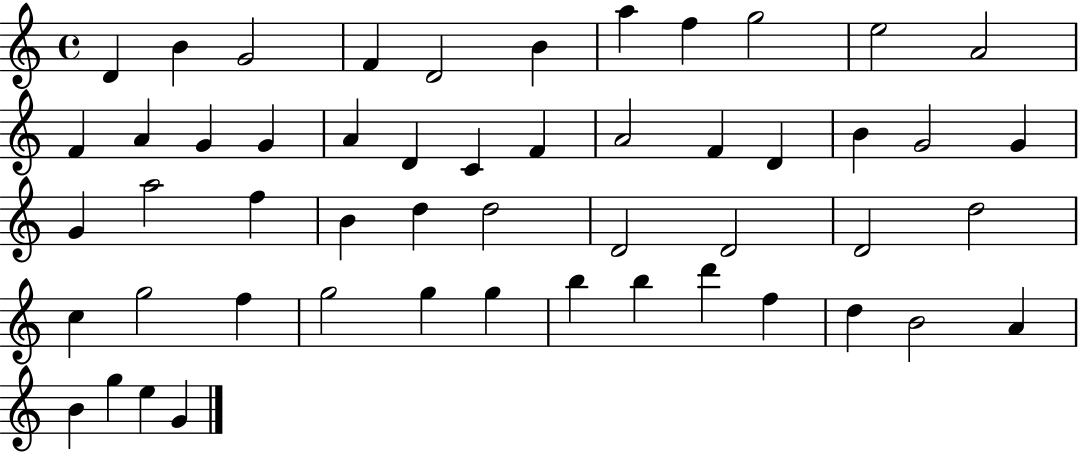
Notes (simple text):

D4/q B4/q G4/h F4/q D4/h B4/q A5/q F5/q G5/h E5/h A4/h F4/q A4/q G4/q G4/q A4/q D4/q C4/q F4/q A4/h F4/q D4/q B4/q G4/h G4/q G4/q A5/h F5/q B4/q D5/q D5/h D4/h D4/h D4/h D5/h C5/q G5/h F5/q G5/h G5/q G5/q B5/q B5/q D6/q F5/q D5/q B4/h A4/q B4/q G5/q E5/q G4/q